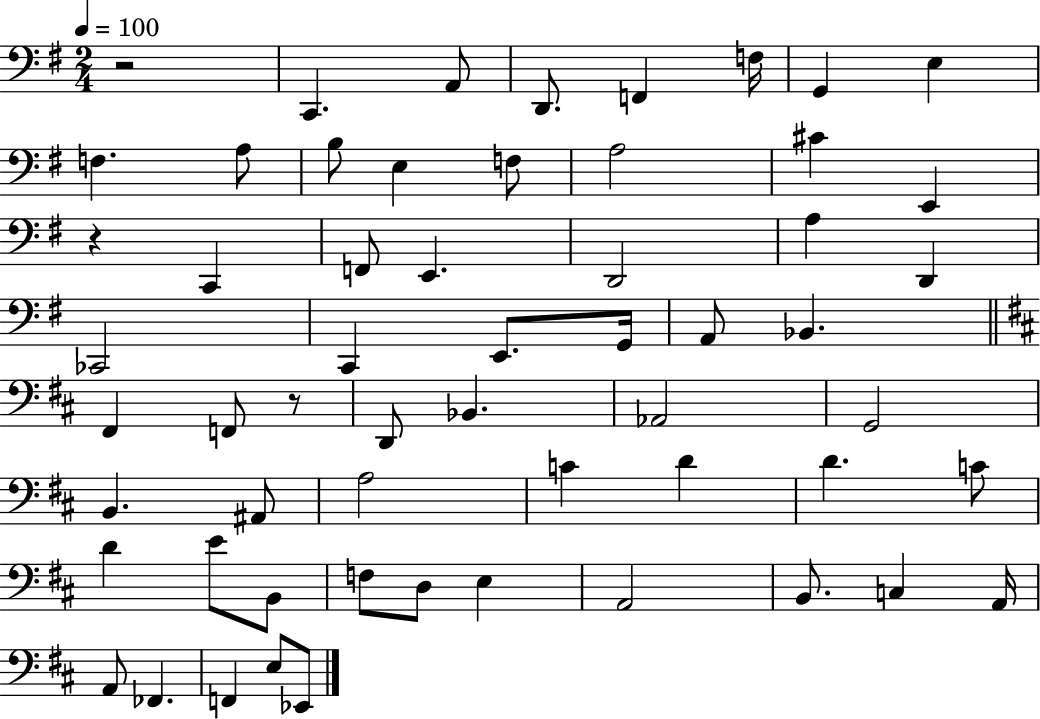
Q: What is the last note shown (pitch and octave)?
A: Eb2